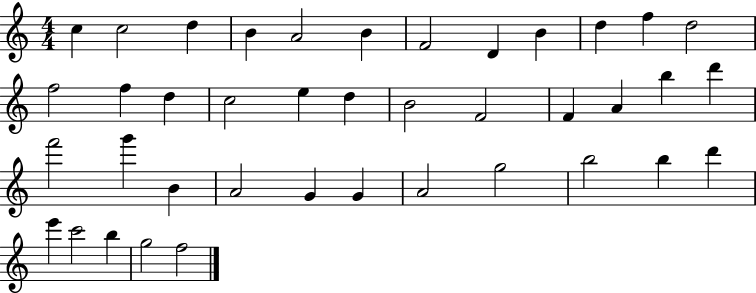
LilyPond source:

{
  \clef treble
  \numericTimeSignature
  \time 4/4
  \key c \major
  c''4 c''2 d''4 | b'4 a'2 b'4 | f'2 d'4 b'4 | d''4 f''4 d''2 | \break f''2 f''4 d''4 | c''2 e''4 d''4 | b'2 f'2 | f'4 a'4 b''4 d'''4 | \break f'''2 g'''4 b'4 | a'2 g'4 g'4 | a'2 g''2 | b''2 b''4 d'''4 | \break e'''4 c'''2 b''4 | g''2 f''2 | \bar "|."
}